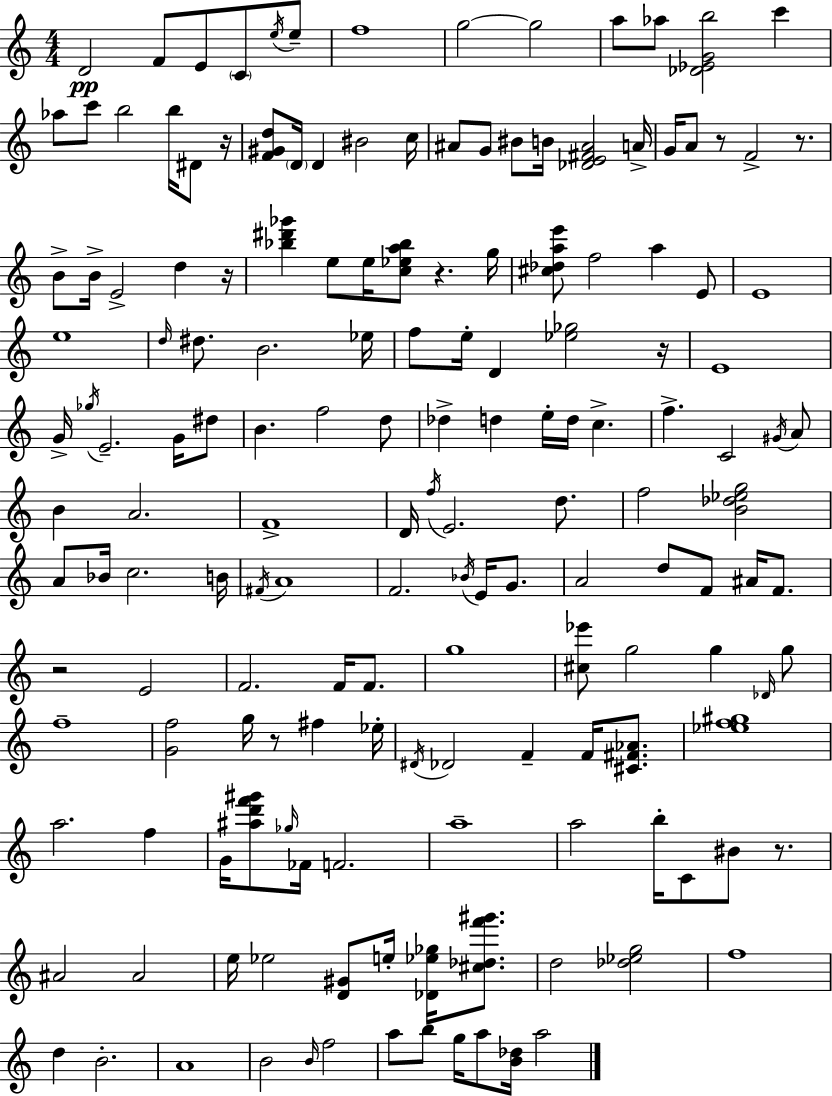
{
  \clef treble
  \numericTimeSignature
  \time 4/4
  \key c \major
  d'2\pp f'8 e'8 \parenthesize c'8 \acciaccatura { e''16 } e''8-- | f''1 | g''2~ g''2 | a''8 aes''8 <des' ees' g' b''>2 c'''4 | \break aes''8 c'''8 b''2 b''16 dis'8 r16 | <f' gis' d''>8 \parenthesize d'16 d'4 bis'2 c''16 | ais'8 g'8 bis'8 b'16 <des' e' fis' ais'>2 a'16-> | g'16 a'8 r8 f'2-> r8. | \break b'8-> b'16-> e'2-> d''4 r16 | <bes'' dis''' ges'''>4 e''8 e''16 <c'' ees'' a'' bes''>8 r4. g''16 | <cis'' des'' a'' e'''>8 f''2 a''4 e'8 | e'1 | \break e''1 | \grace { d''16 } dis''8. b'2. ees''16 | f''8 e''16-. d'4 <ees'' ges''>2 r16 | e'1 | \break g'16-> \acciaccatura { ges''16 } e'2.-- g'16 dis''8 | b'4. f''2 d''8 | des''4-> d''4 e''16-. d''16 c''4.-> | f''4.-> c'2 \acciaccatura { gis'16 } a'8 | \break b'4 a'2. | f'1-> | d'16 \acciaccatura { f''16 } e'2. d''8. | f''2 <b' des'' ees'' g''>2 | \break a'8 bes'16 c''2. b'16 | \acciaccatura { fis'16 } a'1 | f'2. \acciaccatura { bes'16 } e'16 g'8. | a'2 d''8 f'8 ais'16 f'8. | \break r2 e'2 | f'2. f'16 f'8. | g''1 | <cis'' ees'''>8 g''2 g''4 \grace { des'16 } g''8 | \break f''1-- | <g' f''>2 g''16 r8 fis''4 ees''16-. | \acciaccatura { dis'16 } des'2 f'4-- f'16 <cis' fis' aes'>8. | <ees'' f'' gis''>1 | \break a''2. f''4 | g'16 <ais'' d''' f''' gis'''>8 \grace { ges''16 } fes'16 f'2. | a''1-- | a''2 b''16-. c'8 bis'8 r8. | \break ais'2 ais'2 | e''16 ees''2 <d' gis'>8 e''16-. <des' ees'' ges''>16 <cis'' des'' f''' gis'''>8. | d''2 <des'' ees'' g''>2 | f''1 | \break d''4 b'2.-. | a'1 | b'2 \grace { b'16 } f''2 | a''8 b''8 g''16 a''8 <b' des''>16 a''2 | \break \bar "|."
}